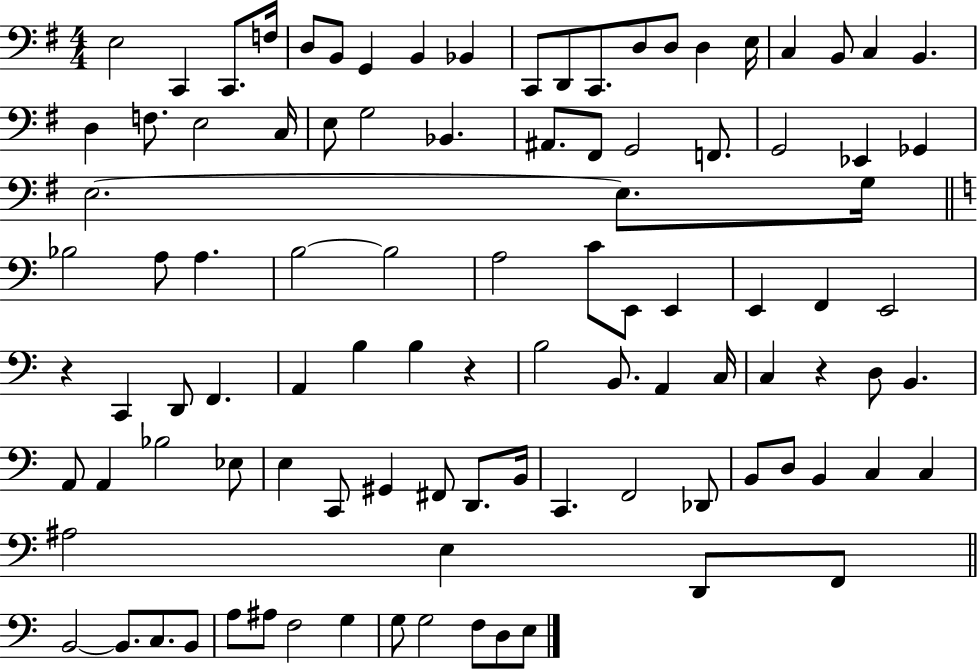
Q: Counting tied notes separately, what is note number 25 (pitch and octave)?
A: E3